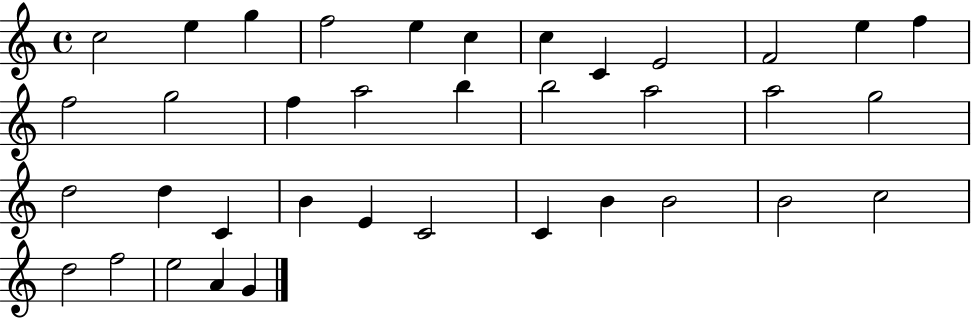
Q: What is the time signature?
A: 4/4